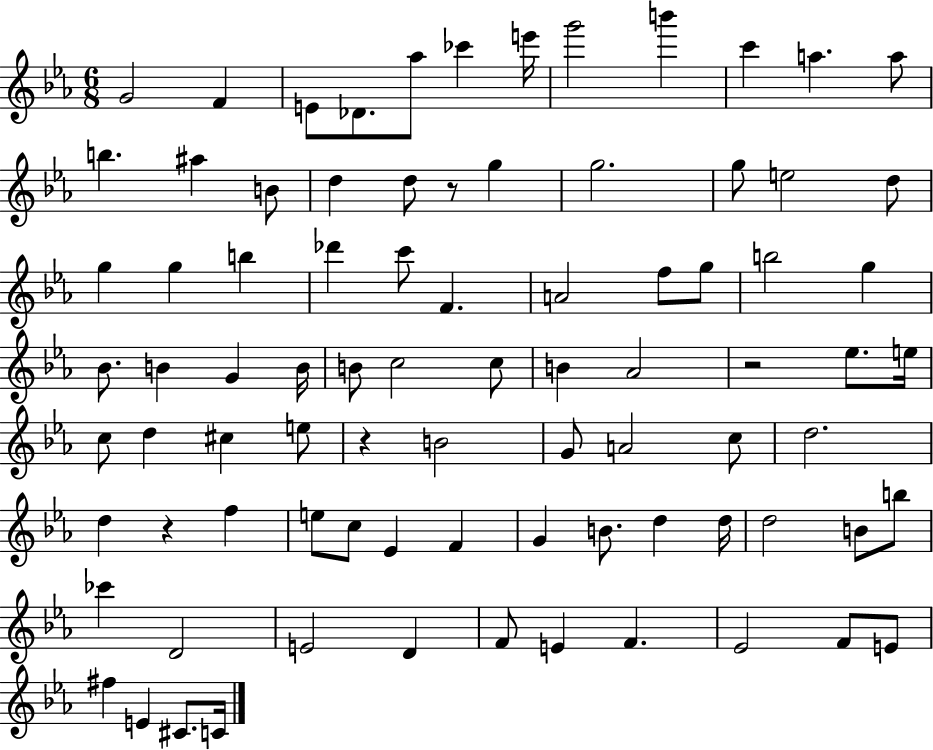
{
  \clef treble
  \numericTimeSignature
  \time 6/8
  \key ees \major
  g'2 f'4 | e'8 des'8. aes''8 ces'''4 e'''16 | g'''2 b'''4 | c'''4 a''4. a''8 | \break b''4. ais''4 b'8 | d''4 d''8 r8 g''4 | g''2. | g''8 e''2 d''8 | \break g''4 g''4 b''4 | des'''4 c'''8 f'4. | a'2 f''8 g''8 | b''2 g''4 | \break bes'8. b'4 g'4 b'16 | b'8 c''2 c''8 | b'4 aes'2 | r2 ees''8. e''16 | \break c''8 d''4 cis''4 e''8 | r4 b'2 | g'8 a'2 c''8 | d''2. | \break d''4 r4 f''4 | e''8 c''8 ees'4 f'4 | g'4 b'8. d''4 d''16 | d''2 b'8 b''8 | \break ces'''4 d'2 | e'2 d'4 | f'8 e'4 f'4. | ees'2 f'8 e'8 | \break fis''4 e'4 cis'8. c'16 | \bar "|."
}